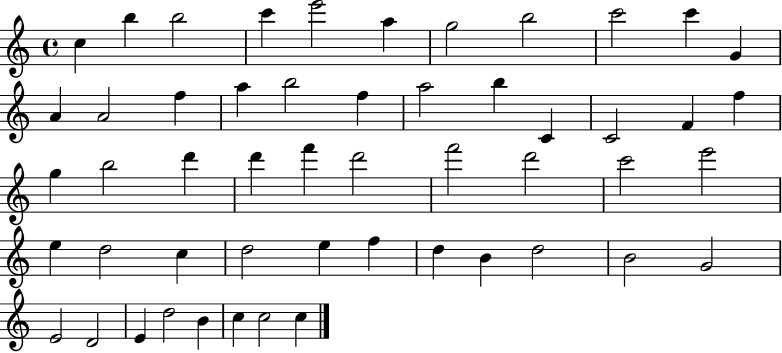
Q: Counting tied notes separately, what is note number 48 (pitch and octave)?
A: D5